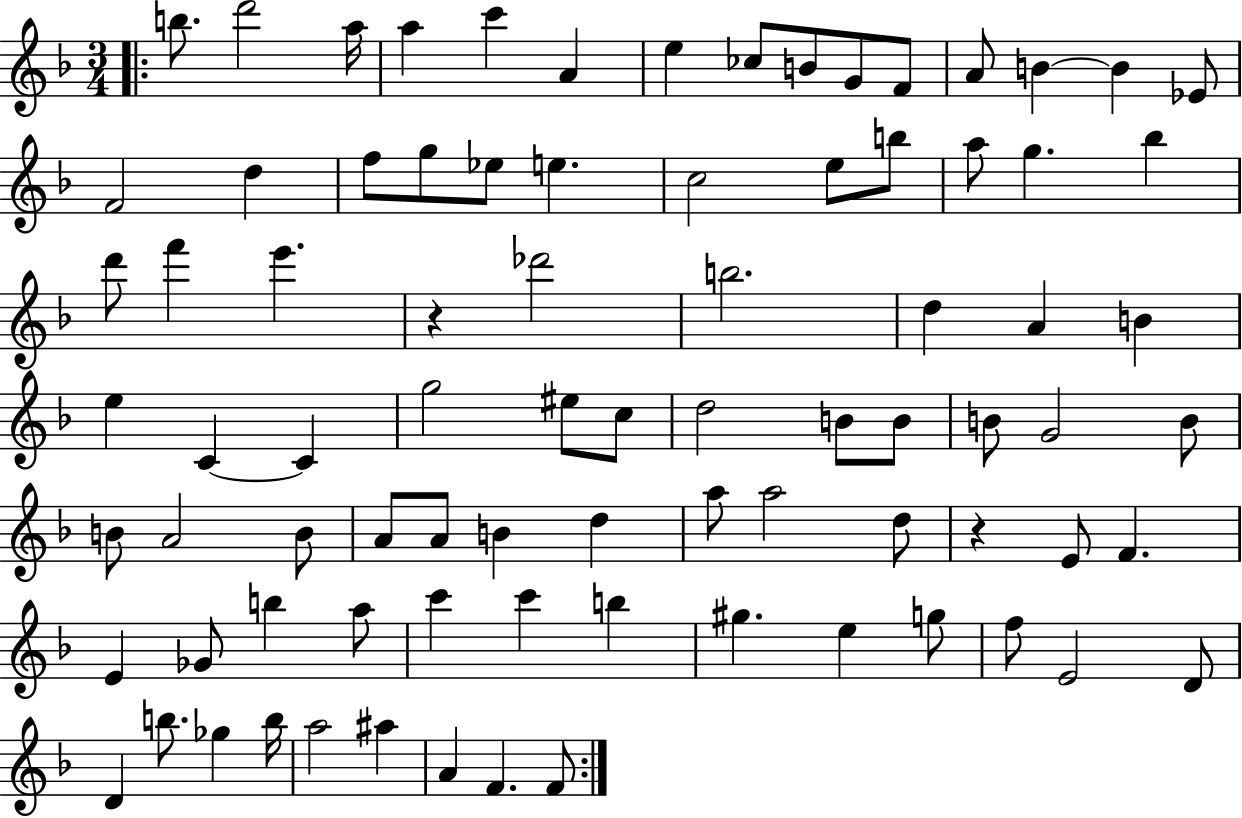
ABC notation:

X:1
T:
M:3/4
L:1/8
K:F
|: =b3/2 d'4 a/2 | a2 c'2 A2 | e2 _c =B G F | A =B2- =B2 _E |
F4 d2 | f g _e =e3 | c4 e =b | a g3 b2 |
d' f'2 e'3 | z2 _d'4 | =b6 | d2 A2 =B2 |
e2 C2- C2 | g4 ^e c | d4 =B =B | =B G4 =B |
=B A4 =B | A A =B2 d2 | a a4 d | z2 E F3 |
E2 _G =b2 a | c'2 c'2 =b2 | ^g3 e2 =g | f E4 D |
D2 =b3/2 _g2 =b/2 | a4 ^a2 | A2 F3 F :|